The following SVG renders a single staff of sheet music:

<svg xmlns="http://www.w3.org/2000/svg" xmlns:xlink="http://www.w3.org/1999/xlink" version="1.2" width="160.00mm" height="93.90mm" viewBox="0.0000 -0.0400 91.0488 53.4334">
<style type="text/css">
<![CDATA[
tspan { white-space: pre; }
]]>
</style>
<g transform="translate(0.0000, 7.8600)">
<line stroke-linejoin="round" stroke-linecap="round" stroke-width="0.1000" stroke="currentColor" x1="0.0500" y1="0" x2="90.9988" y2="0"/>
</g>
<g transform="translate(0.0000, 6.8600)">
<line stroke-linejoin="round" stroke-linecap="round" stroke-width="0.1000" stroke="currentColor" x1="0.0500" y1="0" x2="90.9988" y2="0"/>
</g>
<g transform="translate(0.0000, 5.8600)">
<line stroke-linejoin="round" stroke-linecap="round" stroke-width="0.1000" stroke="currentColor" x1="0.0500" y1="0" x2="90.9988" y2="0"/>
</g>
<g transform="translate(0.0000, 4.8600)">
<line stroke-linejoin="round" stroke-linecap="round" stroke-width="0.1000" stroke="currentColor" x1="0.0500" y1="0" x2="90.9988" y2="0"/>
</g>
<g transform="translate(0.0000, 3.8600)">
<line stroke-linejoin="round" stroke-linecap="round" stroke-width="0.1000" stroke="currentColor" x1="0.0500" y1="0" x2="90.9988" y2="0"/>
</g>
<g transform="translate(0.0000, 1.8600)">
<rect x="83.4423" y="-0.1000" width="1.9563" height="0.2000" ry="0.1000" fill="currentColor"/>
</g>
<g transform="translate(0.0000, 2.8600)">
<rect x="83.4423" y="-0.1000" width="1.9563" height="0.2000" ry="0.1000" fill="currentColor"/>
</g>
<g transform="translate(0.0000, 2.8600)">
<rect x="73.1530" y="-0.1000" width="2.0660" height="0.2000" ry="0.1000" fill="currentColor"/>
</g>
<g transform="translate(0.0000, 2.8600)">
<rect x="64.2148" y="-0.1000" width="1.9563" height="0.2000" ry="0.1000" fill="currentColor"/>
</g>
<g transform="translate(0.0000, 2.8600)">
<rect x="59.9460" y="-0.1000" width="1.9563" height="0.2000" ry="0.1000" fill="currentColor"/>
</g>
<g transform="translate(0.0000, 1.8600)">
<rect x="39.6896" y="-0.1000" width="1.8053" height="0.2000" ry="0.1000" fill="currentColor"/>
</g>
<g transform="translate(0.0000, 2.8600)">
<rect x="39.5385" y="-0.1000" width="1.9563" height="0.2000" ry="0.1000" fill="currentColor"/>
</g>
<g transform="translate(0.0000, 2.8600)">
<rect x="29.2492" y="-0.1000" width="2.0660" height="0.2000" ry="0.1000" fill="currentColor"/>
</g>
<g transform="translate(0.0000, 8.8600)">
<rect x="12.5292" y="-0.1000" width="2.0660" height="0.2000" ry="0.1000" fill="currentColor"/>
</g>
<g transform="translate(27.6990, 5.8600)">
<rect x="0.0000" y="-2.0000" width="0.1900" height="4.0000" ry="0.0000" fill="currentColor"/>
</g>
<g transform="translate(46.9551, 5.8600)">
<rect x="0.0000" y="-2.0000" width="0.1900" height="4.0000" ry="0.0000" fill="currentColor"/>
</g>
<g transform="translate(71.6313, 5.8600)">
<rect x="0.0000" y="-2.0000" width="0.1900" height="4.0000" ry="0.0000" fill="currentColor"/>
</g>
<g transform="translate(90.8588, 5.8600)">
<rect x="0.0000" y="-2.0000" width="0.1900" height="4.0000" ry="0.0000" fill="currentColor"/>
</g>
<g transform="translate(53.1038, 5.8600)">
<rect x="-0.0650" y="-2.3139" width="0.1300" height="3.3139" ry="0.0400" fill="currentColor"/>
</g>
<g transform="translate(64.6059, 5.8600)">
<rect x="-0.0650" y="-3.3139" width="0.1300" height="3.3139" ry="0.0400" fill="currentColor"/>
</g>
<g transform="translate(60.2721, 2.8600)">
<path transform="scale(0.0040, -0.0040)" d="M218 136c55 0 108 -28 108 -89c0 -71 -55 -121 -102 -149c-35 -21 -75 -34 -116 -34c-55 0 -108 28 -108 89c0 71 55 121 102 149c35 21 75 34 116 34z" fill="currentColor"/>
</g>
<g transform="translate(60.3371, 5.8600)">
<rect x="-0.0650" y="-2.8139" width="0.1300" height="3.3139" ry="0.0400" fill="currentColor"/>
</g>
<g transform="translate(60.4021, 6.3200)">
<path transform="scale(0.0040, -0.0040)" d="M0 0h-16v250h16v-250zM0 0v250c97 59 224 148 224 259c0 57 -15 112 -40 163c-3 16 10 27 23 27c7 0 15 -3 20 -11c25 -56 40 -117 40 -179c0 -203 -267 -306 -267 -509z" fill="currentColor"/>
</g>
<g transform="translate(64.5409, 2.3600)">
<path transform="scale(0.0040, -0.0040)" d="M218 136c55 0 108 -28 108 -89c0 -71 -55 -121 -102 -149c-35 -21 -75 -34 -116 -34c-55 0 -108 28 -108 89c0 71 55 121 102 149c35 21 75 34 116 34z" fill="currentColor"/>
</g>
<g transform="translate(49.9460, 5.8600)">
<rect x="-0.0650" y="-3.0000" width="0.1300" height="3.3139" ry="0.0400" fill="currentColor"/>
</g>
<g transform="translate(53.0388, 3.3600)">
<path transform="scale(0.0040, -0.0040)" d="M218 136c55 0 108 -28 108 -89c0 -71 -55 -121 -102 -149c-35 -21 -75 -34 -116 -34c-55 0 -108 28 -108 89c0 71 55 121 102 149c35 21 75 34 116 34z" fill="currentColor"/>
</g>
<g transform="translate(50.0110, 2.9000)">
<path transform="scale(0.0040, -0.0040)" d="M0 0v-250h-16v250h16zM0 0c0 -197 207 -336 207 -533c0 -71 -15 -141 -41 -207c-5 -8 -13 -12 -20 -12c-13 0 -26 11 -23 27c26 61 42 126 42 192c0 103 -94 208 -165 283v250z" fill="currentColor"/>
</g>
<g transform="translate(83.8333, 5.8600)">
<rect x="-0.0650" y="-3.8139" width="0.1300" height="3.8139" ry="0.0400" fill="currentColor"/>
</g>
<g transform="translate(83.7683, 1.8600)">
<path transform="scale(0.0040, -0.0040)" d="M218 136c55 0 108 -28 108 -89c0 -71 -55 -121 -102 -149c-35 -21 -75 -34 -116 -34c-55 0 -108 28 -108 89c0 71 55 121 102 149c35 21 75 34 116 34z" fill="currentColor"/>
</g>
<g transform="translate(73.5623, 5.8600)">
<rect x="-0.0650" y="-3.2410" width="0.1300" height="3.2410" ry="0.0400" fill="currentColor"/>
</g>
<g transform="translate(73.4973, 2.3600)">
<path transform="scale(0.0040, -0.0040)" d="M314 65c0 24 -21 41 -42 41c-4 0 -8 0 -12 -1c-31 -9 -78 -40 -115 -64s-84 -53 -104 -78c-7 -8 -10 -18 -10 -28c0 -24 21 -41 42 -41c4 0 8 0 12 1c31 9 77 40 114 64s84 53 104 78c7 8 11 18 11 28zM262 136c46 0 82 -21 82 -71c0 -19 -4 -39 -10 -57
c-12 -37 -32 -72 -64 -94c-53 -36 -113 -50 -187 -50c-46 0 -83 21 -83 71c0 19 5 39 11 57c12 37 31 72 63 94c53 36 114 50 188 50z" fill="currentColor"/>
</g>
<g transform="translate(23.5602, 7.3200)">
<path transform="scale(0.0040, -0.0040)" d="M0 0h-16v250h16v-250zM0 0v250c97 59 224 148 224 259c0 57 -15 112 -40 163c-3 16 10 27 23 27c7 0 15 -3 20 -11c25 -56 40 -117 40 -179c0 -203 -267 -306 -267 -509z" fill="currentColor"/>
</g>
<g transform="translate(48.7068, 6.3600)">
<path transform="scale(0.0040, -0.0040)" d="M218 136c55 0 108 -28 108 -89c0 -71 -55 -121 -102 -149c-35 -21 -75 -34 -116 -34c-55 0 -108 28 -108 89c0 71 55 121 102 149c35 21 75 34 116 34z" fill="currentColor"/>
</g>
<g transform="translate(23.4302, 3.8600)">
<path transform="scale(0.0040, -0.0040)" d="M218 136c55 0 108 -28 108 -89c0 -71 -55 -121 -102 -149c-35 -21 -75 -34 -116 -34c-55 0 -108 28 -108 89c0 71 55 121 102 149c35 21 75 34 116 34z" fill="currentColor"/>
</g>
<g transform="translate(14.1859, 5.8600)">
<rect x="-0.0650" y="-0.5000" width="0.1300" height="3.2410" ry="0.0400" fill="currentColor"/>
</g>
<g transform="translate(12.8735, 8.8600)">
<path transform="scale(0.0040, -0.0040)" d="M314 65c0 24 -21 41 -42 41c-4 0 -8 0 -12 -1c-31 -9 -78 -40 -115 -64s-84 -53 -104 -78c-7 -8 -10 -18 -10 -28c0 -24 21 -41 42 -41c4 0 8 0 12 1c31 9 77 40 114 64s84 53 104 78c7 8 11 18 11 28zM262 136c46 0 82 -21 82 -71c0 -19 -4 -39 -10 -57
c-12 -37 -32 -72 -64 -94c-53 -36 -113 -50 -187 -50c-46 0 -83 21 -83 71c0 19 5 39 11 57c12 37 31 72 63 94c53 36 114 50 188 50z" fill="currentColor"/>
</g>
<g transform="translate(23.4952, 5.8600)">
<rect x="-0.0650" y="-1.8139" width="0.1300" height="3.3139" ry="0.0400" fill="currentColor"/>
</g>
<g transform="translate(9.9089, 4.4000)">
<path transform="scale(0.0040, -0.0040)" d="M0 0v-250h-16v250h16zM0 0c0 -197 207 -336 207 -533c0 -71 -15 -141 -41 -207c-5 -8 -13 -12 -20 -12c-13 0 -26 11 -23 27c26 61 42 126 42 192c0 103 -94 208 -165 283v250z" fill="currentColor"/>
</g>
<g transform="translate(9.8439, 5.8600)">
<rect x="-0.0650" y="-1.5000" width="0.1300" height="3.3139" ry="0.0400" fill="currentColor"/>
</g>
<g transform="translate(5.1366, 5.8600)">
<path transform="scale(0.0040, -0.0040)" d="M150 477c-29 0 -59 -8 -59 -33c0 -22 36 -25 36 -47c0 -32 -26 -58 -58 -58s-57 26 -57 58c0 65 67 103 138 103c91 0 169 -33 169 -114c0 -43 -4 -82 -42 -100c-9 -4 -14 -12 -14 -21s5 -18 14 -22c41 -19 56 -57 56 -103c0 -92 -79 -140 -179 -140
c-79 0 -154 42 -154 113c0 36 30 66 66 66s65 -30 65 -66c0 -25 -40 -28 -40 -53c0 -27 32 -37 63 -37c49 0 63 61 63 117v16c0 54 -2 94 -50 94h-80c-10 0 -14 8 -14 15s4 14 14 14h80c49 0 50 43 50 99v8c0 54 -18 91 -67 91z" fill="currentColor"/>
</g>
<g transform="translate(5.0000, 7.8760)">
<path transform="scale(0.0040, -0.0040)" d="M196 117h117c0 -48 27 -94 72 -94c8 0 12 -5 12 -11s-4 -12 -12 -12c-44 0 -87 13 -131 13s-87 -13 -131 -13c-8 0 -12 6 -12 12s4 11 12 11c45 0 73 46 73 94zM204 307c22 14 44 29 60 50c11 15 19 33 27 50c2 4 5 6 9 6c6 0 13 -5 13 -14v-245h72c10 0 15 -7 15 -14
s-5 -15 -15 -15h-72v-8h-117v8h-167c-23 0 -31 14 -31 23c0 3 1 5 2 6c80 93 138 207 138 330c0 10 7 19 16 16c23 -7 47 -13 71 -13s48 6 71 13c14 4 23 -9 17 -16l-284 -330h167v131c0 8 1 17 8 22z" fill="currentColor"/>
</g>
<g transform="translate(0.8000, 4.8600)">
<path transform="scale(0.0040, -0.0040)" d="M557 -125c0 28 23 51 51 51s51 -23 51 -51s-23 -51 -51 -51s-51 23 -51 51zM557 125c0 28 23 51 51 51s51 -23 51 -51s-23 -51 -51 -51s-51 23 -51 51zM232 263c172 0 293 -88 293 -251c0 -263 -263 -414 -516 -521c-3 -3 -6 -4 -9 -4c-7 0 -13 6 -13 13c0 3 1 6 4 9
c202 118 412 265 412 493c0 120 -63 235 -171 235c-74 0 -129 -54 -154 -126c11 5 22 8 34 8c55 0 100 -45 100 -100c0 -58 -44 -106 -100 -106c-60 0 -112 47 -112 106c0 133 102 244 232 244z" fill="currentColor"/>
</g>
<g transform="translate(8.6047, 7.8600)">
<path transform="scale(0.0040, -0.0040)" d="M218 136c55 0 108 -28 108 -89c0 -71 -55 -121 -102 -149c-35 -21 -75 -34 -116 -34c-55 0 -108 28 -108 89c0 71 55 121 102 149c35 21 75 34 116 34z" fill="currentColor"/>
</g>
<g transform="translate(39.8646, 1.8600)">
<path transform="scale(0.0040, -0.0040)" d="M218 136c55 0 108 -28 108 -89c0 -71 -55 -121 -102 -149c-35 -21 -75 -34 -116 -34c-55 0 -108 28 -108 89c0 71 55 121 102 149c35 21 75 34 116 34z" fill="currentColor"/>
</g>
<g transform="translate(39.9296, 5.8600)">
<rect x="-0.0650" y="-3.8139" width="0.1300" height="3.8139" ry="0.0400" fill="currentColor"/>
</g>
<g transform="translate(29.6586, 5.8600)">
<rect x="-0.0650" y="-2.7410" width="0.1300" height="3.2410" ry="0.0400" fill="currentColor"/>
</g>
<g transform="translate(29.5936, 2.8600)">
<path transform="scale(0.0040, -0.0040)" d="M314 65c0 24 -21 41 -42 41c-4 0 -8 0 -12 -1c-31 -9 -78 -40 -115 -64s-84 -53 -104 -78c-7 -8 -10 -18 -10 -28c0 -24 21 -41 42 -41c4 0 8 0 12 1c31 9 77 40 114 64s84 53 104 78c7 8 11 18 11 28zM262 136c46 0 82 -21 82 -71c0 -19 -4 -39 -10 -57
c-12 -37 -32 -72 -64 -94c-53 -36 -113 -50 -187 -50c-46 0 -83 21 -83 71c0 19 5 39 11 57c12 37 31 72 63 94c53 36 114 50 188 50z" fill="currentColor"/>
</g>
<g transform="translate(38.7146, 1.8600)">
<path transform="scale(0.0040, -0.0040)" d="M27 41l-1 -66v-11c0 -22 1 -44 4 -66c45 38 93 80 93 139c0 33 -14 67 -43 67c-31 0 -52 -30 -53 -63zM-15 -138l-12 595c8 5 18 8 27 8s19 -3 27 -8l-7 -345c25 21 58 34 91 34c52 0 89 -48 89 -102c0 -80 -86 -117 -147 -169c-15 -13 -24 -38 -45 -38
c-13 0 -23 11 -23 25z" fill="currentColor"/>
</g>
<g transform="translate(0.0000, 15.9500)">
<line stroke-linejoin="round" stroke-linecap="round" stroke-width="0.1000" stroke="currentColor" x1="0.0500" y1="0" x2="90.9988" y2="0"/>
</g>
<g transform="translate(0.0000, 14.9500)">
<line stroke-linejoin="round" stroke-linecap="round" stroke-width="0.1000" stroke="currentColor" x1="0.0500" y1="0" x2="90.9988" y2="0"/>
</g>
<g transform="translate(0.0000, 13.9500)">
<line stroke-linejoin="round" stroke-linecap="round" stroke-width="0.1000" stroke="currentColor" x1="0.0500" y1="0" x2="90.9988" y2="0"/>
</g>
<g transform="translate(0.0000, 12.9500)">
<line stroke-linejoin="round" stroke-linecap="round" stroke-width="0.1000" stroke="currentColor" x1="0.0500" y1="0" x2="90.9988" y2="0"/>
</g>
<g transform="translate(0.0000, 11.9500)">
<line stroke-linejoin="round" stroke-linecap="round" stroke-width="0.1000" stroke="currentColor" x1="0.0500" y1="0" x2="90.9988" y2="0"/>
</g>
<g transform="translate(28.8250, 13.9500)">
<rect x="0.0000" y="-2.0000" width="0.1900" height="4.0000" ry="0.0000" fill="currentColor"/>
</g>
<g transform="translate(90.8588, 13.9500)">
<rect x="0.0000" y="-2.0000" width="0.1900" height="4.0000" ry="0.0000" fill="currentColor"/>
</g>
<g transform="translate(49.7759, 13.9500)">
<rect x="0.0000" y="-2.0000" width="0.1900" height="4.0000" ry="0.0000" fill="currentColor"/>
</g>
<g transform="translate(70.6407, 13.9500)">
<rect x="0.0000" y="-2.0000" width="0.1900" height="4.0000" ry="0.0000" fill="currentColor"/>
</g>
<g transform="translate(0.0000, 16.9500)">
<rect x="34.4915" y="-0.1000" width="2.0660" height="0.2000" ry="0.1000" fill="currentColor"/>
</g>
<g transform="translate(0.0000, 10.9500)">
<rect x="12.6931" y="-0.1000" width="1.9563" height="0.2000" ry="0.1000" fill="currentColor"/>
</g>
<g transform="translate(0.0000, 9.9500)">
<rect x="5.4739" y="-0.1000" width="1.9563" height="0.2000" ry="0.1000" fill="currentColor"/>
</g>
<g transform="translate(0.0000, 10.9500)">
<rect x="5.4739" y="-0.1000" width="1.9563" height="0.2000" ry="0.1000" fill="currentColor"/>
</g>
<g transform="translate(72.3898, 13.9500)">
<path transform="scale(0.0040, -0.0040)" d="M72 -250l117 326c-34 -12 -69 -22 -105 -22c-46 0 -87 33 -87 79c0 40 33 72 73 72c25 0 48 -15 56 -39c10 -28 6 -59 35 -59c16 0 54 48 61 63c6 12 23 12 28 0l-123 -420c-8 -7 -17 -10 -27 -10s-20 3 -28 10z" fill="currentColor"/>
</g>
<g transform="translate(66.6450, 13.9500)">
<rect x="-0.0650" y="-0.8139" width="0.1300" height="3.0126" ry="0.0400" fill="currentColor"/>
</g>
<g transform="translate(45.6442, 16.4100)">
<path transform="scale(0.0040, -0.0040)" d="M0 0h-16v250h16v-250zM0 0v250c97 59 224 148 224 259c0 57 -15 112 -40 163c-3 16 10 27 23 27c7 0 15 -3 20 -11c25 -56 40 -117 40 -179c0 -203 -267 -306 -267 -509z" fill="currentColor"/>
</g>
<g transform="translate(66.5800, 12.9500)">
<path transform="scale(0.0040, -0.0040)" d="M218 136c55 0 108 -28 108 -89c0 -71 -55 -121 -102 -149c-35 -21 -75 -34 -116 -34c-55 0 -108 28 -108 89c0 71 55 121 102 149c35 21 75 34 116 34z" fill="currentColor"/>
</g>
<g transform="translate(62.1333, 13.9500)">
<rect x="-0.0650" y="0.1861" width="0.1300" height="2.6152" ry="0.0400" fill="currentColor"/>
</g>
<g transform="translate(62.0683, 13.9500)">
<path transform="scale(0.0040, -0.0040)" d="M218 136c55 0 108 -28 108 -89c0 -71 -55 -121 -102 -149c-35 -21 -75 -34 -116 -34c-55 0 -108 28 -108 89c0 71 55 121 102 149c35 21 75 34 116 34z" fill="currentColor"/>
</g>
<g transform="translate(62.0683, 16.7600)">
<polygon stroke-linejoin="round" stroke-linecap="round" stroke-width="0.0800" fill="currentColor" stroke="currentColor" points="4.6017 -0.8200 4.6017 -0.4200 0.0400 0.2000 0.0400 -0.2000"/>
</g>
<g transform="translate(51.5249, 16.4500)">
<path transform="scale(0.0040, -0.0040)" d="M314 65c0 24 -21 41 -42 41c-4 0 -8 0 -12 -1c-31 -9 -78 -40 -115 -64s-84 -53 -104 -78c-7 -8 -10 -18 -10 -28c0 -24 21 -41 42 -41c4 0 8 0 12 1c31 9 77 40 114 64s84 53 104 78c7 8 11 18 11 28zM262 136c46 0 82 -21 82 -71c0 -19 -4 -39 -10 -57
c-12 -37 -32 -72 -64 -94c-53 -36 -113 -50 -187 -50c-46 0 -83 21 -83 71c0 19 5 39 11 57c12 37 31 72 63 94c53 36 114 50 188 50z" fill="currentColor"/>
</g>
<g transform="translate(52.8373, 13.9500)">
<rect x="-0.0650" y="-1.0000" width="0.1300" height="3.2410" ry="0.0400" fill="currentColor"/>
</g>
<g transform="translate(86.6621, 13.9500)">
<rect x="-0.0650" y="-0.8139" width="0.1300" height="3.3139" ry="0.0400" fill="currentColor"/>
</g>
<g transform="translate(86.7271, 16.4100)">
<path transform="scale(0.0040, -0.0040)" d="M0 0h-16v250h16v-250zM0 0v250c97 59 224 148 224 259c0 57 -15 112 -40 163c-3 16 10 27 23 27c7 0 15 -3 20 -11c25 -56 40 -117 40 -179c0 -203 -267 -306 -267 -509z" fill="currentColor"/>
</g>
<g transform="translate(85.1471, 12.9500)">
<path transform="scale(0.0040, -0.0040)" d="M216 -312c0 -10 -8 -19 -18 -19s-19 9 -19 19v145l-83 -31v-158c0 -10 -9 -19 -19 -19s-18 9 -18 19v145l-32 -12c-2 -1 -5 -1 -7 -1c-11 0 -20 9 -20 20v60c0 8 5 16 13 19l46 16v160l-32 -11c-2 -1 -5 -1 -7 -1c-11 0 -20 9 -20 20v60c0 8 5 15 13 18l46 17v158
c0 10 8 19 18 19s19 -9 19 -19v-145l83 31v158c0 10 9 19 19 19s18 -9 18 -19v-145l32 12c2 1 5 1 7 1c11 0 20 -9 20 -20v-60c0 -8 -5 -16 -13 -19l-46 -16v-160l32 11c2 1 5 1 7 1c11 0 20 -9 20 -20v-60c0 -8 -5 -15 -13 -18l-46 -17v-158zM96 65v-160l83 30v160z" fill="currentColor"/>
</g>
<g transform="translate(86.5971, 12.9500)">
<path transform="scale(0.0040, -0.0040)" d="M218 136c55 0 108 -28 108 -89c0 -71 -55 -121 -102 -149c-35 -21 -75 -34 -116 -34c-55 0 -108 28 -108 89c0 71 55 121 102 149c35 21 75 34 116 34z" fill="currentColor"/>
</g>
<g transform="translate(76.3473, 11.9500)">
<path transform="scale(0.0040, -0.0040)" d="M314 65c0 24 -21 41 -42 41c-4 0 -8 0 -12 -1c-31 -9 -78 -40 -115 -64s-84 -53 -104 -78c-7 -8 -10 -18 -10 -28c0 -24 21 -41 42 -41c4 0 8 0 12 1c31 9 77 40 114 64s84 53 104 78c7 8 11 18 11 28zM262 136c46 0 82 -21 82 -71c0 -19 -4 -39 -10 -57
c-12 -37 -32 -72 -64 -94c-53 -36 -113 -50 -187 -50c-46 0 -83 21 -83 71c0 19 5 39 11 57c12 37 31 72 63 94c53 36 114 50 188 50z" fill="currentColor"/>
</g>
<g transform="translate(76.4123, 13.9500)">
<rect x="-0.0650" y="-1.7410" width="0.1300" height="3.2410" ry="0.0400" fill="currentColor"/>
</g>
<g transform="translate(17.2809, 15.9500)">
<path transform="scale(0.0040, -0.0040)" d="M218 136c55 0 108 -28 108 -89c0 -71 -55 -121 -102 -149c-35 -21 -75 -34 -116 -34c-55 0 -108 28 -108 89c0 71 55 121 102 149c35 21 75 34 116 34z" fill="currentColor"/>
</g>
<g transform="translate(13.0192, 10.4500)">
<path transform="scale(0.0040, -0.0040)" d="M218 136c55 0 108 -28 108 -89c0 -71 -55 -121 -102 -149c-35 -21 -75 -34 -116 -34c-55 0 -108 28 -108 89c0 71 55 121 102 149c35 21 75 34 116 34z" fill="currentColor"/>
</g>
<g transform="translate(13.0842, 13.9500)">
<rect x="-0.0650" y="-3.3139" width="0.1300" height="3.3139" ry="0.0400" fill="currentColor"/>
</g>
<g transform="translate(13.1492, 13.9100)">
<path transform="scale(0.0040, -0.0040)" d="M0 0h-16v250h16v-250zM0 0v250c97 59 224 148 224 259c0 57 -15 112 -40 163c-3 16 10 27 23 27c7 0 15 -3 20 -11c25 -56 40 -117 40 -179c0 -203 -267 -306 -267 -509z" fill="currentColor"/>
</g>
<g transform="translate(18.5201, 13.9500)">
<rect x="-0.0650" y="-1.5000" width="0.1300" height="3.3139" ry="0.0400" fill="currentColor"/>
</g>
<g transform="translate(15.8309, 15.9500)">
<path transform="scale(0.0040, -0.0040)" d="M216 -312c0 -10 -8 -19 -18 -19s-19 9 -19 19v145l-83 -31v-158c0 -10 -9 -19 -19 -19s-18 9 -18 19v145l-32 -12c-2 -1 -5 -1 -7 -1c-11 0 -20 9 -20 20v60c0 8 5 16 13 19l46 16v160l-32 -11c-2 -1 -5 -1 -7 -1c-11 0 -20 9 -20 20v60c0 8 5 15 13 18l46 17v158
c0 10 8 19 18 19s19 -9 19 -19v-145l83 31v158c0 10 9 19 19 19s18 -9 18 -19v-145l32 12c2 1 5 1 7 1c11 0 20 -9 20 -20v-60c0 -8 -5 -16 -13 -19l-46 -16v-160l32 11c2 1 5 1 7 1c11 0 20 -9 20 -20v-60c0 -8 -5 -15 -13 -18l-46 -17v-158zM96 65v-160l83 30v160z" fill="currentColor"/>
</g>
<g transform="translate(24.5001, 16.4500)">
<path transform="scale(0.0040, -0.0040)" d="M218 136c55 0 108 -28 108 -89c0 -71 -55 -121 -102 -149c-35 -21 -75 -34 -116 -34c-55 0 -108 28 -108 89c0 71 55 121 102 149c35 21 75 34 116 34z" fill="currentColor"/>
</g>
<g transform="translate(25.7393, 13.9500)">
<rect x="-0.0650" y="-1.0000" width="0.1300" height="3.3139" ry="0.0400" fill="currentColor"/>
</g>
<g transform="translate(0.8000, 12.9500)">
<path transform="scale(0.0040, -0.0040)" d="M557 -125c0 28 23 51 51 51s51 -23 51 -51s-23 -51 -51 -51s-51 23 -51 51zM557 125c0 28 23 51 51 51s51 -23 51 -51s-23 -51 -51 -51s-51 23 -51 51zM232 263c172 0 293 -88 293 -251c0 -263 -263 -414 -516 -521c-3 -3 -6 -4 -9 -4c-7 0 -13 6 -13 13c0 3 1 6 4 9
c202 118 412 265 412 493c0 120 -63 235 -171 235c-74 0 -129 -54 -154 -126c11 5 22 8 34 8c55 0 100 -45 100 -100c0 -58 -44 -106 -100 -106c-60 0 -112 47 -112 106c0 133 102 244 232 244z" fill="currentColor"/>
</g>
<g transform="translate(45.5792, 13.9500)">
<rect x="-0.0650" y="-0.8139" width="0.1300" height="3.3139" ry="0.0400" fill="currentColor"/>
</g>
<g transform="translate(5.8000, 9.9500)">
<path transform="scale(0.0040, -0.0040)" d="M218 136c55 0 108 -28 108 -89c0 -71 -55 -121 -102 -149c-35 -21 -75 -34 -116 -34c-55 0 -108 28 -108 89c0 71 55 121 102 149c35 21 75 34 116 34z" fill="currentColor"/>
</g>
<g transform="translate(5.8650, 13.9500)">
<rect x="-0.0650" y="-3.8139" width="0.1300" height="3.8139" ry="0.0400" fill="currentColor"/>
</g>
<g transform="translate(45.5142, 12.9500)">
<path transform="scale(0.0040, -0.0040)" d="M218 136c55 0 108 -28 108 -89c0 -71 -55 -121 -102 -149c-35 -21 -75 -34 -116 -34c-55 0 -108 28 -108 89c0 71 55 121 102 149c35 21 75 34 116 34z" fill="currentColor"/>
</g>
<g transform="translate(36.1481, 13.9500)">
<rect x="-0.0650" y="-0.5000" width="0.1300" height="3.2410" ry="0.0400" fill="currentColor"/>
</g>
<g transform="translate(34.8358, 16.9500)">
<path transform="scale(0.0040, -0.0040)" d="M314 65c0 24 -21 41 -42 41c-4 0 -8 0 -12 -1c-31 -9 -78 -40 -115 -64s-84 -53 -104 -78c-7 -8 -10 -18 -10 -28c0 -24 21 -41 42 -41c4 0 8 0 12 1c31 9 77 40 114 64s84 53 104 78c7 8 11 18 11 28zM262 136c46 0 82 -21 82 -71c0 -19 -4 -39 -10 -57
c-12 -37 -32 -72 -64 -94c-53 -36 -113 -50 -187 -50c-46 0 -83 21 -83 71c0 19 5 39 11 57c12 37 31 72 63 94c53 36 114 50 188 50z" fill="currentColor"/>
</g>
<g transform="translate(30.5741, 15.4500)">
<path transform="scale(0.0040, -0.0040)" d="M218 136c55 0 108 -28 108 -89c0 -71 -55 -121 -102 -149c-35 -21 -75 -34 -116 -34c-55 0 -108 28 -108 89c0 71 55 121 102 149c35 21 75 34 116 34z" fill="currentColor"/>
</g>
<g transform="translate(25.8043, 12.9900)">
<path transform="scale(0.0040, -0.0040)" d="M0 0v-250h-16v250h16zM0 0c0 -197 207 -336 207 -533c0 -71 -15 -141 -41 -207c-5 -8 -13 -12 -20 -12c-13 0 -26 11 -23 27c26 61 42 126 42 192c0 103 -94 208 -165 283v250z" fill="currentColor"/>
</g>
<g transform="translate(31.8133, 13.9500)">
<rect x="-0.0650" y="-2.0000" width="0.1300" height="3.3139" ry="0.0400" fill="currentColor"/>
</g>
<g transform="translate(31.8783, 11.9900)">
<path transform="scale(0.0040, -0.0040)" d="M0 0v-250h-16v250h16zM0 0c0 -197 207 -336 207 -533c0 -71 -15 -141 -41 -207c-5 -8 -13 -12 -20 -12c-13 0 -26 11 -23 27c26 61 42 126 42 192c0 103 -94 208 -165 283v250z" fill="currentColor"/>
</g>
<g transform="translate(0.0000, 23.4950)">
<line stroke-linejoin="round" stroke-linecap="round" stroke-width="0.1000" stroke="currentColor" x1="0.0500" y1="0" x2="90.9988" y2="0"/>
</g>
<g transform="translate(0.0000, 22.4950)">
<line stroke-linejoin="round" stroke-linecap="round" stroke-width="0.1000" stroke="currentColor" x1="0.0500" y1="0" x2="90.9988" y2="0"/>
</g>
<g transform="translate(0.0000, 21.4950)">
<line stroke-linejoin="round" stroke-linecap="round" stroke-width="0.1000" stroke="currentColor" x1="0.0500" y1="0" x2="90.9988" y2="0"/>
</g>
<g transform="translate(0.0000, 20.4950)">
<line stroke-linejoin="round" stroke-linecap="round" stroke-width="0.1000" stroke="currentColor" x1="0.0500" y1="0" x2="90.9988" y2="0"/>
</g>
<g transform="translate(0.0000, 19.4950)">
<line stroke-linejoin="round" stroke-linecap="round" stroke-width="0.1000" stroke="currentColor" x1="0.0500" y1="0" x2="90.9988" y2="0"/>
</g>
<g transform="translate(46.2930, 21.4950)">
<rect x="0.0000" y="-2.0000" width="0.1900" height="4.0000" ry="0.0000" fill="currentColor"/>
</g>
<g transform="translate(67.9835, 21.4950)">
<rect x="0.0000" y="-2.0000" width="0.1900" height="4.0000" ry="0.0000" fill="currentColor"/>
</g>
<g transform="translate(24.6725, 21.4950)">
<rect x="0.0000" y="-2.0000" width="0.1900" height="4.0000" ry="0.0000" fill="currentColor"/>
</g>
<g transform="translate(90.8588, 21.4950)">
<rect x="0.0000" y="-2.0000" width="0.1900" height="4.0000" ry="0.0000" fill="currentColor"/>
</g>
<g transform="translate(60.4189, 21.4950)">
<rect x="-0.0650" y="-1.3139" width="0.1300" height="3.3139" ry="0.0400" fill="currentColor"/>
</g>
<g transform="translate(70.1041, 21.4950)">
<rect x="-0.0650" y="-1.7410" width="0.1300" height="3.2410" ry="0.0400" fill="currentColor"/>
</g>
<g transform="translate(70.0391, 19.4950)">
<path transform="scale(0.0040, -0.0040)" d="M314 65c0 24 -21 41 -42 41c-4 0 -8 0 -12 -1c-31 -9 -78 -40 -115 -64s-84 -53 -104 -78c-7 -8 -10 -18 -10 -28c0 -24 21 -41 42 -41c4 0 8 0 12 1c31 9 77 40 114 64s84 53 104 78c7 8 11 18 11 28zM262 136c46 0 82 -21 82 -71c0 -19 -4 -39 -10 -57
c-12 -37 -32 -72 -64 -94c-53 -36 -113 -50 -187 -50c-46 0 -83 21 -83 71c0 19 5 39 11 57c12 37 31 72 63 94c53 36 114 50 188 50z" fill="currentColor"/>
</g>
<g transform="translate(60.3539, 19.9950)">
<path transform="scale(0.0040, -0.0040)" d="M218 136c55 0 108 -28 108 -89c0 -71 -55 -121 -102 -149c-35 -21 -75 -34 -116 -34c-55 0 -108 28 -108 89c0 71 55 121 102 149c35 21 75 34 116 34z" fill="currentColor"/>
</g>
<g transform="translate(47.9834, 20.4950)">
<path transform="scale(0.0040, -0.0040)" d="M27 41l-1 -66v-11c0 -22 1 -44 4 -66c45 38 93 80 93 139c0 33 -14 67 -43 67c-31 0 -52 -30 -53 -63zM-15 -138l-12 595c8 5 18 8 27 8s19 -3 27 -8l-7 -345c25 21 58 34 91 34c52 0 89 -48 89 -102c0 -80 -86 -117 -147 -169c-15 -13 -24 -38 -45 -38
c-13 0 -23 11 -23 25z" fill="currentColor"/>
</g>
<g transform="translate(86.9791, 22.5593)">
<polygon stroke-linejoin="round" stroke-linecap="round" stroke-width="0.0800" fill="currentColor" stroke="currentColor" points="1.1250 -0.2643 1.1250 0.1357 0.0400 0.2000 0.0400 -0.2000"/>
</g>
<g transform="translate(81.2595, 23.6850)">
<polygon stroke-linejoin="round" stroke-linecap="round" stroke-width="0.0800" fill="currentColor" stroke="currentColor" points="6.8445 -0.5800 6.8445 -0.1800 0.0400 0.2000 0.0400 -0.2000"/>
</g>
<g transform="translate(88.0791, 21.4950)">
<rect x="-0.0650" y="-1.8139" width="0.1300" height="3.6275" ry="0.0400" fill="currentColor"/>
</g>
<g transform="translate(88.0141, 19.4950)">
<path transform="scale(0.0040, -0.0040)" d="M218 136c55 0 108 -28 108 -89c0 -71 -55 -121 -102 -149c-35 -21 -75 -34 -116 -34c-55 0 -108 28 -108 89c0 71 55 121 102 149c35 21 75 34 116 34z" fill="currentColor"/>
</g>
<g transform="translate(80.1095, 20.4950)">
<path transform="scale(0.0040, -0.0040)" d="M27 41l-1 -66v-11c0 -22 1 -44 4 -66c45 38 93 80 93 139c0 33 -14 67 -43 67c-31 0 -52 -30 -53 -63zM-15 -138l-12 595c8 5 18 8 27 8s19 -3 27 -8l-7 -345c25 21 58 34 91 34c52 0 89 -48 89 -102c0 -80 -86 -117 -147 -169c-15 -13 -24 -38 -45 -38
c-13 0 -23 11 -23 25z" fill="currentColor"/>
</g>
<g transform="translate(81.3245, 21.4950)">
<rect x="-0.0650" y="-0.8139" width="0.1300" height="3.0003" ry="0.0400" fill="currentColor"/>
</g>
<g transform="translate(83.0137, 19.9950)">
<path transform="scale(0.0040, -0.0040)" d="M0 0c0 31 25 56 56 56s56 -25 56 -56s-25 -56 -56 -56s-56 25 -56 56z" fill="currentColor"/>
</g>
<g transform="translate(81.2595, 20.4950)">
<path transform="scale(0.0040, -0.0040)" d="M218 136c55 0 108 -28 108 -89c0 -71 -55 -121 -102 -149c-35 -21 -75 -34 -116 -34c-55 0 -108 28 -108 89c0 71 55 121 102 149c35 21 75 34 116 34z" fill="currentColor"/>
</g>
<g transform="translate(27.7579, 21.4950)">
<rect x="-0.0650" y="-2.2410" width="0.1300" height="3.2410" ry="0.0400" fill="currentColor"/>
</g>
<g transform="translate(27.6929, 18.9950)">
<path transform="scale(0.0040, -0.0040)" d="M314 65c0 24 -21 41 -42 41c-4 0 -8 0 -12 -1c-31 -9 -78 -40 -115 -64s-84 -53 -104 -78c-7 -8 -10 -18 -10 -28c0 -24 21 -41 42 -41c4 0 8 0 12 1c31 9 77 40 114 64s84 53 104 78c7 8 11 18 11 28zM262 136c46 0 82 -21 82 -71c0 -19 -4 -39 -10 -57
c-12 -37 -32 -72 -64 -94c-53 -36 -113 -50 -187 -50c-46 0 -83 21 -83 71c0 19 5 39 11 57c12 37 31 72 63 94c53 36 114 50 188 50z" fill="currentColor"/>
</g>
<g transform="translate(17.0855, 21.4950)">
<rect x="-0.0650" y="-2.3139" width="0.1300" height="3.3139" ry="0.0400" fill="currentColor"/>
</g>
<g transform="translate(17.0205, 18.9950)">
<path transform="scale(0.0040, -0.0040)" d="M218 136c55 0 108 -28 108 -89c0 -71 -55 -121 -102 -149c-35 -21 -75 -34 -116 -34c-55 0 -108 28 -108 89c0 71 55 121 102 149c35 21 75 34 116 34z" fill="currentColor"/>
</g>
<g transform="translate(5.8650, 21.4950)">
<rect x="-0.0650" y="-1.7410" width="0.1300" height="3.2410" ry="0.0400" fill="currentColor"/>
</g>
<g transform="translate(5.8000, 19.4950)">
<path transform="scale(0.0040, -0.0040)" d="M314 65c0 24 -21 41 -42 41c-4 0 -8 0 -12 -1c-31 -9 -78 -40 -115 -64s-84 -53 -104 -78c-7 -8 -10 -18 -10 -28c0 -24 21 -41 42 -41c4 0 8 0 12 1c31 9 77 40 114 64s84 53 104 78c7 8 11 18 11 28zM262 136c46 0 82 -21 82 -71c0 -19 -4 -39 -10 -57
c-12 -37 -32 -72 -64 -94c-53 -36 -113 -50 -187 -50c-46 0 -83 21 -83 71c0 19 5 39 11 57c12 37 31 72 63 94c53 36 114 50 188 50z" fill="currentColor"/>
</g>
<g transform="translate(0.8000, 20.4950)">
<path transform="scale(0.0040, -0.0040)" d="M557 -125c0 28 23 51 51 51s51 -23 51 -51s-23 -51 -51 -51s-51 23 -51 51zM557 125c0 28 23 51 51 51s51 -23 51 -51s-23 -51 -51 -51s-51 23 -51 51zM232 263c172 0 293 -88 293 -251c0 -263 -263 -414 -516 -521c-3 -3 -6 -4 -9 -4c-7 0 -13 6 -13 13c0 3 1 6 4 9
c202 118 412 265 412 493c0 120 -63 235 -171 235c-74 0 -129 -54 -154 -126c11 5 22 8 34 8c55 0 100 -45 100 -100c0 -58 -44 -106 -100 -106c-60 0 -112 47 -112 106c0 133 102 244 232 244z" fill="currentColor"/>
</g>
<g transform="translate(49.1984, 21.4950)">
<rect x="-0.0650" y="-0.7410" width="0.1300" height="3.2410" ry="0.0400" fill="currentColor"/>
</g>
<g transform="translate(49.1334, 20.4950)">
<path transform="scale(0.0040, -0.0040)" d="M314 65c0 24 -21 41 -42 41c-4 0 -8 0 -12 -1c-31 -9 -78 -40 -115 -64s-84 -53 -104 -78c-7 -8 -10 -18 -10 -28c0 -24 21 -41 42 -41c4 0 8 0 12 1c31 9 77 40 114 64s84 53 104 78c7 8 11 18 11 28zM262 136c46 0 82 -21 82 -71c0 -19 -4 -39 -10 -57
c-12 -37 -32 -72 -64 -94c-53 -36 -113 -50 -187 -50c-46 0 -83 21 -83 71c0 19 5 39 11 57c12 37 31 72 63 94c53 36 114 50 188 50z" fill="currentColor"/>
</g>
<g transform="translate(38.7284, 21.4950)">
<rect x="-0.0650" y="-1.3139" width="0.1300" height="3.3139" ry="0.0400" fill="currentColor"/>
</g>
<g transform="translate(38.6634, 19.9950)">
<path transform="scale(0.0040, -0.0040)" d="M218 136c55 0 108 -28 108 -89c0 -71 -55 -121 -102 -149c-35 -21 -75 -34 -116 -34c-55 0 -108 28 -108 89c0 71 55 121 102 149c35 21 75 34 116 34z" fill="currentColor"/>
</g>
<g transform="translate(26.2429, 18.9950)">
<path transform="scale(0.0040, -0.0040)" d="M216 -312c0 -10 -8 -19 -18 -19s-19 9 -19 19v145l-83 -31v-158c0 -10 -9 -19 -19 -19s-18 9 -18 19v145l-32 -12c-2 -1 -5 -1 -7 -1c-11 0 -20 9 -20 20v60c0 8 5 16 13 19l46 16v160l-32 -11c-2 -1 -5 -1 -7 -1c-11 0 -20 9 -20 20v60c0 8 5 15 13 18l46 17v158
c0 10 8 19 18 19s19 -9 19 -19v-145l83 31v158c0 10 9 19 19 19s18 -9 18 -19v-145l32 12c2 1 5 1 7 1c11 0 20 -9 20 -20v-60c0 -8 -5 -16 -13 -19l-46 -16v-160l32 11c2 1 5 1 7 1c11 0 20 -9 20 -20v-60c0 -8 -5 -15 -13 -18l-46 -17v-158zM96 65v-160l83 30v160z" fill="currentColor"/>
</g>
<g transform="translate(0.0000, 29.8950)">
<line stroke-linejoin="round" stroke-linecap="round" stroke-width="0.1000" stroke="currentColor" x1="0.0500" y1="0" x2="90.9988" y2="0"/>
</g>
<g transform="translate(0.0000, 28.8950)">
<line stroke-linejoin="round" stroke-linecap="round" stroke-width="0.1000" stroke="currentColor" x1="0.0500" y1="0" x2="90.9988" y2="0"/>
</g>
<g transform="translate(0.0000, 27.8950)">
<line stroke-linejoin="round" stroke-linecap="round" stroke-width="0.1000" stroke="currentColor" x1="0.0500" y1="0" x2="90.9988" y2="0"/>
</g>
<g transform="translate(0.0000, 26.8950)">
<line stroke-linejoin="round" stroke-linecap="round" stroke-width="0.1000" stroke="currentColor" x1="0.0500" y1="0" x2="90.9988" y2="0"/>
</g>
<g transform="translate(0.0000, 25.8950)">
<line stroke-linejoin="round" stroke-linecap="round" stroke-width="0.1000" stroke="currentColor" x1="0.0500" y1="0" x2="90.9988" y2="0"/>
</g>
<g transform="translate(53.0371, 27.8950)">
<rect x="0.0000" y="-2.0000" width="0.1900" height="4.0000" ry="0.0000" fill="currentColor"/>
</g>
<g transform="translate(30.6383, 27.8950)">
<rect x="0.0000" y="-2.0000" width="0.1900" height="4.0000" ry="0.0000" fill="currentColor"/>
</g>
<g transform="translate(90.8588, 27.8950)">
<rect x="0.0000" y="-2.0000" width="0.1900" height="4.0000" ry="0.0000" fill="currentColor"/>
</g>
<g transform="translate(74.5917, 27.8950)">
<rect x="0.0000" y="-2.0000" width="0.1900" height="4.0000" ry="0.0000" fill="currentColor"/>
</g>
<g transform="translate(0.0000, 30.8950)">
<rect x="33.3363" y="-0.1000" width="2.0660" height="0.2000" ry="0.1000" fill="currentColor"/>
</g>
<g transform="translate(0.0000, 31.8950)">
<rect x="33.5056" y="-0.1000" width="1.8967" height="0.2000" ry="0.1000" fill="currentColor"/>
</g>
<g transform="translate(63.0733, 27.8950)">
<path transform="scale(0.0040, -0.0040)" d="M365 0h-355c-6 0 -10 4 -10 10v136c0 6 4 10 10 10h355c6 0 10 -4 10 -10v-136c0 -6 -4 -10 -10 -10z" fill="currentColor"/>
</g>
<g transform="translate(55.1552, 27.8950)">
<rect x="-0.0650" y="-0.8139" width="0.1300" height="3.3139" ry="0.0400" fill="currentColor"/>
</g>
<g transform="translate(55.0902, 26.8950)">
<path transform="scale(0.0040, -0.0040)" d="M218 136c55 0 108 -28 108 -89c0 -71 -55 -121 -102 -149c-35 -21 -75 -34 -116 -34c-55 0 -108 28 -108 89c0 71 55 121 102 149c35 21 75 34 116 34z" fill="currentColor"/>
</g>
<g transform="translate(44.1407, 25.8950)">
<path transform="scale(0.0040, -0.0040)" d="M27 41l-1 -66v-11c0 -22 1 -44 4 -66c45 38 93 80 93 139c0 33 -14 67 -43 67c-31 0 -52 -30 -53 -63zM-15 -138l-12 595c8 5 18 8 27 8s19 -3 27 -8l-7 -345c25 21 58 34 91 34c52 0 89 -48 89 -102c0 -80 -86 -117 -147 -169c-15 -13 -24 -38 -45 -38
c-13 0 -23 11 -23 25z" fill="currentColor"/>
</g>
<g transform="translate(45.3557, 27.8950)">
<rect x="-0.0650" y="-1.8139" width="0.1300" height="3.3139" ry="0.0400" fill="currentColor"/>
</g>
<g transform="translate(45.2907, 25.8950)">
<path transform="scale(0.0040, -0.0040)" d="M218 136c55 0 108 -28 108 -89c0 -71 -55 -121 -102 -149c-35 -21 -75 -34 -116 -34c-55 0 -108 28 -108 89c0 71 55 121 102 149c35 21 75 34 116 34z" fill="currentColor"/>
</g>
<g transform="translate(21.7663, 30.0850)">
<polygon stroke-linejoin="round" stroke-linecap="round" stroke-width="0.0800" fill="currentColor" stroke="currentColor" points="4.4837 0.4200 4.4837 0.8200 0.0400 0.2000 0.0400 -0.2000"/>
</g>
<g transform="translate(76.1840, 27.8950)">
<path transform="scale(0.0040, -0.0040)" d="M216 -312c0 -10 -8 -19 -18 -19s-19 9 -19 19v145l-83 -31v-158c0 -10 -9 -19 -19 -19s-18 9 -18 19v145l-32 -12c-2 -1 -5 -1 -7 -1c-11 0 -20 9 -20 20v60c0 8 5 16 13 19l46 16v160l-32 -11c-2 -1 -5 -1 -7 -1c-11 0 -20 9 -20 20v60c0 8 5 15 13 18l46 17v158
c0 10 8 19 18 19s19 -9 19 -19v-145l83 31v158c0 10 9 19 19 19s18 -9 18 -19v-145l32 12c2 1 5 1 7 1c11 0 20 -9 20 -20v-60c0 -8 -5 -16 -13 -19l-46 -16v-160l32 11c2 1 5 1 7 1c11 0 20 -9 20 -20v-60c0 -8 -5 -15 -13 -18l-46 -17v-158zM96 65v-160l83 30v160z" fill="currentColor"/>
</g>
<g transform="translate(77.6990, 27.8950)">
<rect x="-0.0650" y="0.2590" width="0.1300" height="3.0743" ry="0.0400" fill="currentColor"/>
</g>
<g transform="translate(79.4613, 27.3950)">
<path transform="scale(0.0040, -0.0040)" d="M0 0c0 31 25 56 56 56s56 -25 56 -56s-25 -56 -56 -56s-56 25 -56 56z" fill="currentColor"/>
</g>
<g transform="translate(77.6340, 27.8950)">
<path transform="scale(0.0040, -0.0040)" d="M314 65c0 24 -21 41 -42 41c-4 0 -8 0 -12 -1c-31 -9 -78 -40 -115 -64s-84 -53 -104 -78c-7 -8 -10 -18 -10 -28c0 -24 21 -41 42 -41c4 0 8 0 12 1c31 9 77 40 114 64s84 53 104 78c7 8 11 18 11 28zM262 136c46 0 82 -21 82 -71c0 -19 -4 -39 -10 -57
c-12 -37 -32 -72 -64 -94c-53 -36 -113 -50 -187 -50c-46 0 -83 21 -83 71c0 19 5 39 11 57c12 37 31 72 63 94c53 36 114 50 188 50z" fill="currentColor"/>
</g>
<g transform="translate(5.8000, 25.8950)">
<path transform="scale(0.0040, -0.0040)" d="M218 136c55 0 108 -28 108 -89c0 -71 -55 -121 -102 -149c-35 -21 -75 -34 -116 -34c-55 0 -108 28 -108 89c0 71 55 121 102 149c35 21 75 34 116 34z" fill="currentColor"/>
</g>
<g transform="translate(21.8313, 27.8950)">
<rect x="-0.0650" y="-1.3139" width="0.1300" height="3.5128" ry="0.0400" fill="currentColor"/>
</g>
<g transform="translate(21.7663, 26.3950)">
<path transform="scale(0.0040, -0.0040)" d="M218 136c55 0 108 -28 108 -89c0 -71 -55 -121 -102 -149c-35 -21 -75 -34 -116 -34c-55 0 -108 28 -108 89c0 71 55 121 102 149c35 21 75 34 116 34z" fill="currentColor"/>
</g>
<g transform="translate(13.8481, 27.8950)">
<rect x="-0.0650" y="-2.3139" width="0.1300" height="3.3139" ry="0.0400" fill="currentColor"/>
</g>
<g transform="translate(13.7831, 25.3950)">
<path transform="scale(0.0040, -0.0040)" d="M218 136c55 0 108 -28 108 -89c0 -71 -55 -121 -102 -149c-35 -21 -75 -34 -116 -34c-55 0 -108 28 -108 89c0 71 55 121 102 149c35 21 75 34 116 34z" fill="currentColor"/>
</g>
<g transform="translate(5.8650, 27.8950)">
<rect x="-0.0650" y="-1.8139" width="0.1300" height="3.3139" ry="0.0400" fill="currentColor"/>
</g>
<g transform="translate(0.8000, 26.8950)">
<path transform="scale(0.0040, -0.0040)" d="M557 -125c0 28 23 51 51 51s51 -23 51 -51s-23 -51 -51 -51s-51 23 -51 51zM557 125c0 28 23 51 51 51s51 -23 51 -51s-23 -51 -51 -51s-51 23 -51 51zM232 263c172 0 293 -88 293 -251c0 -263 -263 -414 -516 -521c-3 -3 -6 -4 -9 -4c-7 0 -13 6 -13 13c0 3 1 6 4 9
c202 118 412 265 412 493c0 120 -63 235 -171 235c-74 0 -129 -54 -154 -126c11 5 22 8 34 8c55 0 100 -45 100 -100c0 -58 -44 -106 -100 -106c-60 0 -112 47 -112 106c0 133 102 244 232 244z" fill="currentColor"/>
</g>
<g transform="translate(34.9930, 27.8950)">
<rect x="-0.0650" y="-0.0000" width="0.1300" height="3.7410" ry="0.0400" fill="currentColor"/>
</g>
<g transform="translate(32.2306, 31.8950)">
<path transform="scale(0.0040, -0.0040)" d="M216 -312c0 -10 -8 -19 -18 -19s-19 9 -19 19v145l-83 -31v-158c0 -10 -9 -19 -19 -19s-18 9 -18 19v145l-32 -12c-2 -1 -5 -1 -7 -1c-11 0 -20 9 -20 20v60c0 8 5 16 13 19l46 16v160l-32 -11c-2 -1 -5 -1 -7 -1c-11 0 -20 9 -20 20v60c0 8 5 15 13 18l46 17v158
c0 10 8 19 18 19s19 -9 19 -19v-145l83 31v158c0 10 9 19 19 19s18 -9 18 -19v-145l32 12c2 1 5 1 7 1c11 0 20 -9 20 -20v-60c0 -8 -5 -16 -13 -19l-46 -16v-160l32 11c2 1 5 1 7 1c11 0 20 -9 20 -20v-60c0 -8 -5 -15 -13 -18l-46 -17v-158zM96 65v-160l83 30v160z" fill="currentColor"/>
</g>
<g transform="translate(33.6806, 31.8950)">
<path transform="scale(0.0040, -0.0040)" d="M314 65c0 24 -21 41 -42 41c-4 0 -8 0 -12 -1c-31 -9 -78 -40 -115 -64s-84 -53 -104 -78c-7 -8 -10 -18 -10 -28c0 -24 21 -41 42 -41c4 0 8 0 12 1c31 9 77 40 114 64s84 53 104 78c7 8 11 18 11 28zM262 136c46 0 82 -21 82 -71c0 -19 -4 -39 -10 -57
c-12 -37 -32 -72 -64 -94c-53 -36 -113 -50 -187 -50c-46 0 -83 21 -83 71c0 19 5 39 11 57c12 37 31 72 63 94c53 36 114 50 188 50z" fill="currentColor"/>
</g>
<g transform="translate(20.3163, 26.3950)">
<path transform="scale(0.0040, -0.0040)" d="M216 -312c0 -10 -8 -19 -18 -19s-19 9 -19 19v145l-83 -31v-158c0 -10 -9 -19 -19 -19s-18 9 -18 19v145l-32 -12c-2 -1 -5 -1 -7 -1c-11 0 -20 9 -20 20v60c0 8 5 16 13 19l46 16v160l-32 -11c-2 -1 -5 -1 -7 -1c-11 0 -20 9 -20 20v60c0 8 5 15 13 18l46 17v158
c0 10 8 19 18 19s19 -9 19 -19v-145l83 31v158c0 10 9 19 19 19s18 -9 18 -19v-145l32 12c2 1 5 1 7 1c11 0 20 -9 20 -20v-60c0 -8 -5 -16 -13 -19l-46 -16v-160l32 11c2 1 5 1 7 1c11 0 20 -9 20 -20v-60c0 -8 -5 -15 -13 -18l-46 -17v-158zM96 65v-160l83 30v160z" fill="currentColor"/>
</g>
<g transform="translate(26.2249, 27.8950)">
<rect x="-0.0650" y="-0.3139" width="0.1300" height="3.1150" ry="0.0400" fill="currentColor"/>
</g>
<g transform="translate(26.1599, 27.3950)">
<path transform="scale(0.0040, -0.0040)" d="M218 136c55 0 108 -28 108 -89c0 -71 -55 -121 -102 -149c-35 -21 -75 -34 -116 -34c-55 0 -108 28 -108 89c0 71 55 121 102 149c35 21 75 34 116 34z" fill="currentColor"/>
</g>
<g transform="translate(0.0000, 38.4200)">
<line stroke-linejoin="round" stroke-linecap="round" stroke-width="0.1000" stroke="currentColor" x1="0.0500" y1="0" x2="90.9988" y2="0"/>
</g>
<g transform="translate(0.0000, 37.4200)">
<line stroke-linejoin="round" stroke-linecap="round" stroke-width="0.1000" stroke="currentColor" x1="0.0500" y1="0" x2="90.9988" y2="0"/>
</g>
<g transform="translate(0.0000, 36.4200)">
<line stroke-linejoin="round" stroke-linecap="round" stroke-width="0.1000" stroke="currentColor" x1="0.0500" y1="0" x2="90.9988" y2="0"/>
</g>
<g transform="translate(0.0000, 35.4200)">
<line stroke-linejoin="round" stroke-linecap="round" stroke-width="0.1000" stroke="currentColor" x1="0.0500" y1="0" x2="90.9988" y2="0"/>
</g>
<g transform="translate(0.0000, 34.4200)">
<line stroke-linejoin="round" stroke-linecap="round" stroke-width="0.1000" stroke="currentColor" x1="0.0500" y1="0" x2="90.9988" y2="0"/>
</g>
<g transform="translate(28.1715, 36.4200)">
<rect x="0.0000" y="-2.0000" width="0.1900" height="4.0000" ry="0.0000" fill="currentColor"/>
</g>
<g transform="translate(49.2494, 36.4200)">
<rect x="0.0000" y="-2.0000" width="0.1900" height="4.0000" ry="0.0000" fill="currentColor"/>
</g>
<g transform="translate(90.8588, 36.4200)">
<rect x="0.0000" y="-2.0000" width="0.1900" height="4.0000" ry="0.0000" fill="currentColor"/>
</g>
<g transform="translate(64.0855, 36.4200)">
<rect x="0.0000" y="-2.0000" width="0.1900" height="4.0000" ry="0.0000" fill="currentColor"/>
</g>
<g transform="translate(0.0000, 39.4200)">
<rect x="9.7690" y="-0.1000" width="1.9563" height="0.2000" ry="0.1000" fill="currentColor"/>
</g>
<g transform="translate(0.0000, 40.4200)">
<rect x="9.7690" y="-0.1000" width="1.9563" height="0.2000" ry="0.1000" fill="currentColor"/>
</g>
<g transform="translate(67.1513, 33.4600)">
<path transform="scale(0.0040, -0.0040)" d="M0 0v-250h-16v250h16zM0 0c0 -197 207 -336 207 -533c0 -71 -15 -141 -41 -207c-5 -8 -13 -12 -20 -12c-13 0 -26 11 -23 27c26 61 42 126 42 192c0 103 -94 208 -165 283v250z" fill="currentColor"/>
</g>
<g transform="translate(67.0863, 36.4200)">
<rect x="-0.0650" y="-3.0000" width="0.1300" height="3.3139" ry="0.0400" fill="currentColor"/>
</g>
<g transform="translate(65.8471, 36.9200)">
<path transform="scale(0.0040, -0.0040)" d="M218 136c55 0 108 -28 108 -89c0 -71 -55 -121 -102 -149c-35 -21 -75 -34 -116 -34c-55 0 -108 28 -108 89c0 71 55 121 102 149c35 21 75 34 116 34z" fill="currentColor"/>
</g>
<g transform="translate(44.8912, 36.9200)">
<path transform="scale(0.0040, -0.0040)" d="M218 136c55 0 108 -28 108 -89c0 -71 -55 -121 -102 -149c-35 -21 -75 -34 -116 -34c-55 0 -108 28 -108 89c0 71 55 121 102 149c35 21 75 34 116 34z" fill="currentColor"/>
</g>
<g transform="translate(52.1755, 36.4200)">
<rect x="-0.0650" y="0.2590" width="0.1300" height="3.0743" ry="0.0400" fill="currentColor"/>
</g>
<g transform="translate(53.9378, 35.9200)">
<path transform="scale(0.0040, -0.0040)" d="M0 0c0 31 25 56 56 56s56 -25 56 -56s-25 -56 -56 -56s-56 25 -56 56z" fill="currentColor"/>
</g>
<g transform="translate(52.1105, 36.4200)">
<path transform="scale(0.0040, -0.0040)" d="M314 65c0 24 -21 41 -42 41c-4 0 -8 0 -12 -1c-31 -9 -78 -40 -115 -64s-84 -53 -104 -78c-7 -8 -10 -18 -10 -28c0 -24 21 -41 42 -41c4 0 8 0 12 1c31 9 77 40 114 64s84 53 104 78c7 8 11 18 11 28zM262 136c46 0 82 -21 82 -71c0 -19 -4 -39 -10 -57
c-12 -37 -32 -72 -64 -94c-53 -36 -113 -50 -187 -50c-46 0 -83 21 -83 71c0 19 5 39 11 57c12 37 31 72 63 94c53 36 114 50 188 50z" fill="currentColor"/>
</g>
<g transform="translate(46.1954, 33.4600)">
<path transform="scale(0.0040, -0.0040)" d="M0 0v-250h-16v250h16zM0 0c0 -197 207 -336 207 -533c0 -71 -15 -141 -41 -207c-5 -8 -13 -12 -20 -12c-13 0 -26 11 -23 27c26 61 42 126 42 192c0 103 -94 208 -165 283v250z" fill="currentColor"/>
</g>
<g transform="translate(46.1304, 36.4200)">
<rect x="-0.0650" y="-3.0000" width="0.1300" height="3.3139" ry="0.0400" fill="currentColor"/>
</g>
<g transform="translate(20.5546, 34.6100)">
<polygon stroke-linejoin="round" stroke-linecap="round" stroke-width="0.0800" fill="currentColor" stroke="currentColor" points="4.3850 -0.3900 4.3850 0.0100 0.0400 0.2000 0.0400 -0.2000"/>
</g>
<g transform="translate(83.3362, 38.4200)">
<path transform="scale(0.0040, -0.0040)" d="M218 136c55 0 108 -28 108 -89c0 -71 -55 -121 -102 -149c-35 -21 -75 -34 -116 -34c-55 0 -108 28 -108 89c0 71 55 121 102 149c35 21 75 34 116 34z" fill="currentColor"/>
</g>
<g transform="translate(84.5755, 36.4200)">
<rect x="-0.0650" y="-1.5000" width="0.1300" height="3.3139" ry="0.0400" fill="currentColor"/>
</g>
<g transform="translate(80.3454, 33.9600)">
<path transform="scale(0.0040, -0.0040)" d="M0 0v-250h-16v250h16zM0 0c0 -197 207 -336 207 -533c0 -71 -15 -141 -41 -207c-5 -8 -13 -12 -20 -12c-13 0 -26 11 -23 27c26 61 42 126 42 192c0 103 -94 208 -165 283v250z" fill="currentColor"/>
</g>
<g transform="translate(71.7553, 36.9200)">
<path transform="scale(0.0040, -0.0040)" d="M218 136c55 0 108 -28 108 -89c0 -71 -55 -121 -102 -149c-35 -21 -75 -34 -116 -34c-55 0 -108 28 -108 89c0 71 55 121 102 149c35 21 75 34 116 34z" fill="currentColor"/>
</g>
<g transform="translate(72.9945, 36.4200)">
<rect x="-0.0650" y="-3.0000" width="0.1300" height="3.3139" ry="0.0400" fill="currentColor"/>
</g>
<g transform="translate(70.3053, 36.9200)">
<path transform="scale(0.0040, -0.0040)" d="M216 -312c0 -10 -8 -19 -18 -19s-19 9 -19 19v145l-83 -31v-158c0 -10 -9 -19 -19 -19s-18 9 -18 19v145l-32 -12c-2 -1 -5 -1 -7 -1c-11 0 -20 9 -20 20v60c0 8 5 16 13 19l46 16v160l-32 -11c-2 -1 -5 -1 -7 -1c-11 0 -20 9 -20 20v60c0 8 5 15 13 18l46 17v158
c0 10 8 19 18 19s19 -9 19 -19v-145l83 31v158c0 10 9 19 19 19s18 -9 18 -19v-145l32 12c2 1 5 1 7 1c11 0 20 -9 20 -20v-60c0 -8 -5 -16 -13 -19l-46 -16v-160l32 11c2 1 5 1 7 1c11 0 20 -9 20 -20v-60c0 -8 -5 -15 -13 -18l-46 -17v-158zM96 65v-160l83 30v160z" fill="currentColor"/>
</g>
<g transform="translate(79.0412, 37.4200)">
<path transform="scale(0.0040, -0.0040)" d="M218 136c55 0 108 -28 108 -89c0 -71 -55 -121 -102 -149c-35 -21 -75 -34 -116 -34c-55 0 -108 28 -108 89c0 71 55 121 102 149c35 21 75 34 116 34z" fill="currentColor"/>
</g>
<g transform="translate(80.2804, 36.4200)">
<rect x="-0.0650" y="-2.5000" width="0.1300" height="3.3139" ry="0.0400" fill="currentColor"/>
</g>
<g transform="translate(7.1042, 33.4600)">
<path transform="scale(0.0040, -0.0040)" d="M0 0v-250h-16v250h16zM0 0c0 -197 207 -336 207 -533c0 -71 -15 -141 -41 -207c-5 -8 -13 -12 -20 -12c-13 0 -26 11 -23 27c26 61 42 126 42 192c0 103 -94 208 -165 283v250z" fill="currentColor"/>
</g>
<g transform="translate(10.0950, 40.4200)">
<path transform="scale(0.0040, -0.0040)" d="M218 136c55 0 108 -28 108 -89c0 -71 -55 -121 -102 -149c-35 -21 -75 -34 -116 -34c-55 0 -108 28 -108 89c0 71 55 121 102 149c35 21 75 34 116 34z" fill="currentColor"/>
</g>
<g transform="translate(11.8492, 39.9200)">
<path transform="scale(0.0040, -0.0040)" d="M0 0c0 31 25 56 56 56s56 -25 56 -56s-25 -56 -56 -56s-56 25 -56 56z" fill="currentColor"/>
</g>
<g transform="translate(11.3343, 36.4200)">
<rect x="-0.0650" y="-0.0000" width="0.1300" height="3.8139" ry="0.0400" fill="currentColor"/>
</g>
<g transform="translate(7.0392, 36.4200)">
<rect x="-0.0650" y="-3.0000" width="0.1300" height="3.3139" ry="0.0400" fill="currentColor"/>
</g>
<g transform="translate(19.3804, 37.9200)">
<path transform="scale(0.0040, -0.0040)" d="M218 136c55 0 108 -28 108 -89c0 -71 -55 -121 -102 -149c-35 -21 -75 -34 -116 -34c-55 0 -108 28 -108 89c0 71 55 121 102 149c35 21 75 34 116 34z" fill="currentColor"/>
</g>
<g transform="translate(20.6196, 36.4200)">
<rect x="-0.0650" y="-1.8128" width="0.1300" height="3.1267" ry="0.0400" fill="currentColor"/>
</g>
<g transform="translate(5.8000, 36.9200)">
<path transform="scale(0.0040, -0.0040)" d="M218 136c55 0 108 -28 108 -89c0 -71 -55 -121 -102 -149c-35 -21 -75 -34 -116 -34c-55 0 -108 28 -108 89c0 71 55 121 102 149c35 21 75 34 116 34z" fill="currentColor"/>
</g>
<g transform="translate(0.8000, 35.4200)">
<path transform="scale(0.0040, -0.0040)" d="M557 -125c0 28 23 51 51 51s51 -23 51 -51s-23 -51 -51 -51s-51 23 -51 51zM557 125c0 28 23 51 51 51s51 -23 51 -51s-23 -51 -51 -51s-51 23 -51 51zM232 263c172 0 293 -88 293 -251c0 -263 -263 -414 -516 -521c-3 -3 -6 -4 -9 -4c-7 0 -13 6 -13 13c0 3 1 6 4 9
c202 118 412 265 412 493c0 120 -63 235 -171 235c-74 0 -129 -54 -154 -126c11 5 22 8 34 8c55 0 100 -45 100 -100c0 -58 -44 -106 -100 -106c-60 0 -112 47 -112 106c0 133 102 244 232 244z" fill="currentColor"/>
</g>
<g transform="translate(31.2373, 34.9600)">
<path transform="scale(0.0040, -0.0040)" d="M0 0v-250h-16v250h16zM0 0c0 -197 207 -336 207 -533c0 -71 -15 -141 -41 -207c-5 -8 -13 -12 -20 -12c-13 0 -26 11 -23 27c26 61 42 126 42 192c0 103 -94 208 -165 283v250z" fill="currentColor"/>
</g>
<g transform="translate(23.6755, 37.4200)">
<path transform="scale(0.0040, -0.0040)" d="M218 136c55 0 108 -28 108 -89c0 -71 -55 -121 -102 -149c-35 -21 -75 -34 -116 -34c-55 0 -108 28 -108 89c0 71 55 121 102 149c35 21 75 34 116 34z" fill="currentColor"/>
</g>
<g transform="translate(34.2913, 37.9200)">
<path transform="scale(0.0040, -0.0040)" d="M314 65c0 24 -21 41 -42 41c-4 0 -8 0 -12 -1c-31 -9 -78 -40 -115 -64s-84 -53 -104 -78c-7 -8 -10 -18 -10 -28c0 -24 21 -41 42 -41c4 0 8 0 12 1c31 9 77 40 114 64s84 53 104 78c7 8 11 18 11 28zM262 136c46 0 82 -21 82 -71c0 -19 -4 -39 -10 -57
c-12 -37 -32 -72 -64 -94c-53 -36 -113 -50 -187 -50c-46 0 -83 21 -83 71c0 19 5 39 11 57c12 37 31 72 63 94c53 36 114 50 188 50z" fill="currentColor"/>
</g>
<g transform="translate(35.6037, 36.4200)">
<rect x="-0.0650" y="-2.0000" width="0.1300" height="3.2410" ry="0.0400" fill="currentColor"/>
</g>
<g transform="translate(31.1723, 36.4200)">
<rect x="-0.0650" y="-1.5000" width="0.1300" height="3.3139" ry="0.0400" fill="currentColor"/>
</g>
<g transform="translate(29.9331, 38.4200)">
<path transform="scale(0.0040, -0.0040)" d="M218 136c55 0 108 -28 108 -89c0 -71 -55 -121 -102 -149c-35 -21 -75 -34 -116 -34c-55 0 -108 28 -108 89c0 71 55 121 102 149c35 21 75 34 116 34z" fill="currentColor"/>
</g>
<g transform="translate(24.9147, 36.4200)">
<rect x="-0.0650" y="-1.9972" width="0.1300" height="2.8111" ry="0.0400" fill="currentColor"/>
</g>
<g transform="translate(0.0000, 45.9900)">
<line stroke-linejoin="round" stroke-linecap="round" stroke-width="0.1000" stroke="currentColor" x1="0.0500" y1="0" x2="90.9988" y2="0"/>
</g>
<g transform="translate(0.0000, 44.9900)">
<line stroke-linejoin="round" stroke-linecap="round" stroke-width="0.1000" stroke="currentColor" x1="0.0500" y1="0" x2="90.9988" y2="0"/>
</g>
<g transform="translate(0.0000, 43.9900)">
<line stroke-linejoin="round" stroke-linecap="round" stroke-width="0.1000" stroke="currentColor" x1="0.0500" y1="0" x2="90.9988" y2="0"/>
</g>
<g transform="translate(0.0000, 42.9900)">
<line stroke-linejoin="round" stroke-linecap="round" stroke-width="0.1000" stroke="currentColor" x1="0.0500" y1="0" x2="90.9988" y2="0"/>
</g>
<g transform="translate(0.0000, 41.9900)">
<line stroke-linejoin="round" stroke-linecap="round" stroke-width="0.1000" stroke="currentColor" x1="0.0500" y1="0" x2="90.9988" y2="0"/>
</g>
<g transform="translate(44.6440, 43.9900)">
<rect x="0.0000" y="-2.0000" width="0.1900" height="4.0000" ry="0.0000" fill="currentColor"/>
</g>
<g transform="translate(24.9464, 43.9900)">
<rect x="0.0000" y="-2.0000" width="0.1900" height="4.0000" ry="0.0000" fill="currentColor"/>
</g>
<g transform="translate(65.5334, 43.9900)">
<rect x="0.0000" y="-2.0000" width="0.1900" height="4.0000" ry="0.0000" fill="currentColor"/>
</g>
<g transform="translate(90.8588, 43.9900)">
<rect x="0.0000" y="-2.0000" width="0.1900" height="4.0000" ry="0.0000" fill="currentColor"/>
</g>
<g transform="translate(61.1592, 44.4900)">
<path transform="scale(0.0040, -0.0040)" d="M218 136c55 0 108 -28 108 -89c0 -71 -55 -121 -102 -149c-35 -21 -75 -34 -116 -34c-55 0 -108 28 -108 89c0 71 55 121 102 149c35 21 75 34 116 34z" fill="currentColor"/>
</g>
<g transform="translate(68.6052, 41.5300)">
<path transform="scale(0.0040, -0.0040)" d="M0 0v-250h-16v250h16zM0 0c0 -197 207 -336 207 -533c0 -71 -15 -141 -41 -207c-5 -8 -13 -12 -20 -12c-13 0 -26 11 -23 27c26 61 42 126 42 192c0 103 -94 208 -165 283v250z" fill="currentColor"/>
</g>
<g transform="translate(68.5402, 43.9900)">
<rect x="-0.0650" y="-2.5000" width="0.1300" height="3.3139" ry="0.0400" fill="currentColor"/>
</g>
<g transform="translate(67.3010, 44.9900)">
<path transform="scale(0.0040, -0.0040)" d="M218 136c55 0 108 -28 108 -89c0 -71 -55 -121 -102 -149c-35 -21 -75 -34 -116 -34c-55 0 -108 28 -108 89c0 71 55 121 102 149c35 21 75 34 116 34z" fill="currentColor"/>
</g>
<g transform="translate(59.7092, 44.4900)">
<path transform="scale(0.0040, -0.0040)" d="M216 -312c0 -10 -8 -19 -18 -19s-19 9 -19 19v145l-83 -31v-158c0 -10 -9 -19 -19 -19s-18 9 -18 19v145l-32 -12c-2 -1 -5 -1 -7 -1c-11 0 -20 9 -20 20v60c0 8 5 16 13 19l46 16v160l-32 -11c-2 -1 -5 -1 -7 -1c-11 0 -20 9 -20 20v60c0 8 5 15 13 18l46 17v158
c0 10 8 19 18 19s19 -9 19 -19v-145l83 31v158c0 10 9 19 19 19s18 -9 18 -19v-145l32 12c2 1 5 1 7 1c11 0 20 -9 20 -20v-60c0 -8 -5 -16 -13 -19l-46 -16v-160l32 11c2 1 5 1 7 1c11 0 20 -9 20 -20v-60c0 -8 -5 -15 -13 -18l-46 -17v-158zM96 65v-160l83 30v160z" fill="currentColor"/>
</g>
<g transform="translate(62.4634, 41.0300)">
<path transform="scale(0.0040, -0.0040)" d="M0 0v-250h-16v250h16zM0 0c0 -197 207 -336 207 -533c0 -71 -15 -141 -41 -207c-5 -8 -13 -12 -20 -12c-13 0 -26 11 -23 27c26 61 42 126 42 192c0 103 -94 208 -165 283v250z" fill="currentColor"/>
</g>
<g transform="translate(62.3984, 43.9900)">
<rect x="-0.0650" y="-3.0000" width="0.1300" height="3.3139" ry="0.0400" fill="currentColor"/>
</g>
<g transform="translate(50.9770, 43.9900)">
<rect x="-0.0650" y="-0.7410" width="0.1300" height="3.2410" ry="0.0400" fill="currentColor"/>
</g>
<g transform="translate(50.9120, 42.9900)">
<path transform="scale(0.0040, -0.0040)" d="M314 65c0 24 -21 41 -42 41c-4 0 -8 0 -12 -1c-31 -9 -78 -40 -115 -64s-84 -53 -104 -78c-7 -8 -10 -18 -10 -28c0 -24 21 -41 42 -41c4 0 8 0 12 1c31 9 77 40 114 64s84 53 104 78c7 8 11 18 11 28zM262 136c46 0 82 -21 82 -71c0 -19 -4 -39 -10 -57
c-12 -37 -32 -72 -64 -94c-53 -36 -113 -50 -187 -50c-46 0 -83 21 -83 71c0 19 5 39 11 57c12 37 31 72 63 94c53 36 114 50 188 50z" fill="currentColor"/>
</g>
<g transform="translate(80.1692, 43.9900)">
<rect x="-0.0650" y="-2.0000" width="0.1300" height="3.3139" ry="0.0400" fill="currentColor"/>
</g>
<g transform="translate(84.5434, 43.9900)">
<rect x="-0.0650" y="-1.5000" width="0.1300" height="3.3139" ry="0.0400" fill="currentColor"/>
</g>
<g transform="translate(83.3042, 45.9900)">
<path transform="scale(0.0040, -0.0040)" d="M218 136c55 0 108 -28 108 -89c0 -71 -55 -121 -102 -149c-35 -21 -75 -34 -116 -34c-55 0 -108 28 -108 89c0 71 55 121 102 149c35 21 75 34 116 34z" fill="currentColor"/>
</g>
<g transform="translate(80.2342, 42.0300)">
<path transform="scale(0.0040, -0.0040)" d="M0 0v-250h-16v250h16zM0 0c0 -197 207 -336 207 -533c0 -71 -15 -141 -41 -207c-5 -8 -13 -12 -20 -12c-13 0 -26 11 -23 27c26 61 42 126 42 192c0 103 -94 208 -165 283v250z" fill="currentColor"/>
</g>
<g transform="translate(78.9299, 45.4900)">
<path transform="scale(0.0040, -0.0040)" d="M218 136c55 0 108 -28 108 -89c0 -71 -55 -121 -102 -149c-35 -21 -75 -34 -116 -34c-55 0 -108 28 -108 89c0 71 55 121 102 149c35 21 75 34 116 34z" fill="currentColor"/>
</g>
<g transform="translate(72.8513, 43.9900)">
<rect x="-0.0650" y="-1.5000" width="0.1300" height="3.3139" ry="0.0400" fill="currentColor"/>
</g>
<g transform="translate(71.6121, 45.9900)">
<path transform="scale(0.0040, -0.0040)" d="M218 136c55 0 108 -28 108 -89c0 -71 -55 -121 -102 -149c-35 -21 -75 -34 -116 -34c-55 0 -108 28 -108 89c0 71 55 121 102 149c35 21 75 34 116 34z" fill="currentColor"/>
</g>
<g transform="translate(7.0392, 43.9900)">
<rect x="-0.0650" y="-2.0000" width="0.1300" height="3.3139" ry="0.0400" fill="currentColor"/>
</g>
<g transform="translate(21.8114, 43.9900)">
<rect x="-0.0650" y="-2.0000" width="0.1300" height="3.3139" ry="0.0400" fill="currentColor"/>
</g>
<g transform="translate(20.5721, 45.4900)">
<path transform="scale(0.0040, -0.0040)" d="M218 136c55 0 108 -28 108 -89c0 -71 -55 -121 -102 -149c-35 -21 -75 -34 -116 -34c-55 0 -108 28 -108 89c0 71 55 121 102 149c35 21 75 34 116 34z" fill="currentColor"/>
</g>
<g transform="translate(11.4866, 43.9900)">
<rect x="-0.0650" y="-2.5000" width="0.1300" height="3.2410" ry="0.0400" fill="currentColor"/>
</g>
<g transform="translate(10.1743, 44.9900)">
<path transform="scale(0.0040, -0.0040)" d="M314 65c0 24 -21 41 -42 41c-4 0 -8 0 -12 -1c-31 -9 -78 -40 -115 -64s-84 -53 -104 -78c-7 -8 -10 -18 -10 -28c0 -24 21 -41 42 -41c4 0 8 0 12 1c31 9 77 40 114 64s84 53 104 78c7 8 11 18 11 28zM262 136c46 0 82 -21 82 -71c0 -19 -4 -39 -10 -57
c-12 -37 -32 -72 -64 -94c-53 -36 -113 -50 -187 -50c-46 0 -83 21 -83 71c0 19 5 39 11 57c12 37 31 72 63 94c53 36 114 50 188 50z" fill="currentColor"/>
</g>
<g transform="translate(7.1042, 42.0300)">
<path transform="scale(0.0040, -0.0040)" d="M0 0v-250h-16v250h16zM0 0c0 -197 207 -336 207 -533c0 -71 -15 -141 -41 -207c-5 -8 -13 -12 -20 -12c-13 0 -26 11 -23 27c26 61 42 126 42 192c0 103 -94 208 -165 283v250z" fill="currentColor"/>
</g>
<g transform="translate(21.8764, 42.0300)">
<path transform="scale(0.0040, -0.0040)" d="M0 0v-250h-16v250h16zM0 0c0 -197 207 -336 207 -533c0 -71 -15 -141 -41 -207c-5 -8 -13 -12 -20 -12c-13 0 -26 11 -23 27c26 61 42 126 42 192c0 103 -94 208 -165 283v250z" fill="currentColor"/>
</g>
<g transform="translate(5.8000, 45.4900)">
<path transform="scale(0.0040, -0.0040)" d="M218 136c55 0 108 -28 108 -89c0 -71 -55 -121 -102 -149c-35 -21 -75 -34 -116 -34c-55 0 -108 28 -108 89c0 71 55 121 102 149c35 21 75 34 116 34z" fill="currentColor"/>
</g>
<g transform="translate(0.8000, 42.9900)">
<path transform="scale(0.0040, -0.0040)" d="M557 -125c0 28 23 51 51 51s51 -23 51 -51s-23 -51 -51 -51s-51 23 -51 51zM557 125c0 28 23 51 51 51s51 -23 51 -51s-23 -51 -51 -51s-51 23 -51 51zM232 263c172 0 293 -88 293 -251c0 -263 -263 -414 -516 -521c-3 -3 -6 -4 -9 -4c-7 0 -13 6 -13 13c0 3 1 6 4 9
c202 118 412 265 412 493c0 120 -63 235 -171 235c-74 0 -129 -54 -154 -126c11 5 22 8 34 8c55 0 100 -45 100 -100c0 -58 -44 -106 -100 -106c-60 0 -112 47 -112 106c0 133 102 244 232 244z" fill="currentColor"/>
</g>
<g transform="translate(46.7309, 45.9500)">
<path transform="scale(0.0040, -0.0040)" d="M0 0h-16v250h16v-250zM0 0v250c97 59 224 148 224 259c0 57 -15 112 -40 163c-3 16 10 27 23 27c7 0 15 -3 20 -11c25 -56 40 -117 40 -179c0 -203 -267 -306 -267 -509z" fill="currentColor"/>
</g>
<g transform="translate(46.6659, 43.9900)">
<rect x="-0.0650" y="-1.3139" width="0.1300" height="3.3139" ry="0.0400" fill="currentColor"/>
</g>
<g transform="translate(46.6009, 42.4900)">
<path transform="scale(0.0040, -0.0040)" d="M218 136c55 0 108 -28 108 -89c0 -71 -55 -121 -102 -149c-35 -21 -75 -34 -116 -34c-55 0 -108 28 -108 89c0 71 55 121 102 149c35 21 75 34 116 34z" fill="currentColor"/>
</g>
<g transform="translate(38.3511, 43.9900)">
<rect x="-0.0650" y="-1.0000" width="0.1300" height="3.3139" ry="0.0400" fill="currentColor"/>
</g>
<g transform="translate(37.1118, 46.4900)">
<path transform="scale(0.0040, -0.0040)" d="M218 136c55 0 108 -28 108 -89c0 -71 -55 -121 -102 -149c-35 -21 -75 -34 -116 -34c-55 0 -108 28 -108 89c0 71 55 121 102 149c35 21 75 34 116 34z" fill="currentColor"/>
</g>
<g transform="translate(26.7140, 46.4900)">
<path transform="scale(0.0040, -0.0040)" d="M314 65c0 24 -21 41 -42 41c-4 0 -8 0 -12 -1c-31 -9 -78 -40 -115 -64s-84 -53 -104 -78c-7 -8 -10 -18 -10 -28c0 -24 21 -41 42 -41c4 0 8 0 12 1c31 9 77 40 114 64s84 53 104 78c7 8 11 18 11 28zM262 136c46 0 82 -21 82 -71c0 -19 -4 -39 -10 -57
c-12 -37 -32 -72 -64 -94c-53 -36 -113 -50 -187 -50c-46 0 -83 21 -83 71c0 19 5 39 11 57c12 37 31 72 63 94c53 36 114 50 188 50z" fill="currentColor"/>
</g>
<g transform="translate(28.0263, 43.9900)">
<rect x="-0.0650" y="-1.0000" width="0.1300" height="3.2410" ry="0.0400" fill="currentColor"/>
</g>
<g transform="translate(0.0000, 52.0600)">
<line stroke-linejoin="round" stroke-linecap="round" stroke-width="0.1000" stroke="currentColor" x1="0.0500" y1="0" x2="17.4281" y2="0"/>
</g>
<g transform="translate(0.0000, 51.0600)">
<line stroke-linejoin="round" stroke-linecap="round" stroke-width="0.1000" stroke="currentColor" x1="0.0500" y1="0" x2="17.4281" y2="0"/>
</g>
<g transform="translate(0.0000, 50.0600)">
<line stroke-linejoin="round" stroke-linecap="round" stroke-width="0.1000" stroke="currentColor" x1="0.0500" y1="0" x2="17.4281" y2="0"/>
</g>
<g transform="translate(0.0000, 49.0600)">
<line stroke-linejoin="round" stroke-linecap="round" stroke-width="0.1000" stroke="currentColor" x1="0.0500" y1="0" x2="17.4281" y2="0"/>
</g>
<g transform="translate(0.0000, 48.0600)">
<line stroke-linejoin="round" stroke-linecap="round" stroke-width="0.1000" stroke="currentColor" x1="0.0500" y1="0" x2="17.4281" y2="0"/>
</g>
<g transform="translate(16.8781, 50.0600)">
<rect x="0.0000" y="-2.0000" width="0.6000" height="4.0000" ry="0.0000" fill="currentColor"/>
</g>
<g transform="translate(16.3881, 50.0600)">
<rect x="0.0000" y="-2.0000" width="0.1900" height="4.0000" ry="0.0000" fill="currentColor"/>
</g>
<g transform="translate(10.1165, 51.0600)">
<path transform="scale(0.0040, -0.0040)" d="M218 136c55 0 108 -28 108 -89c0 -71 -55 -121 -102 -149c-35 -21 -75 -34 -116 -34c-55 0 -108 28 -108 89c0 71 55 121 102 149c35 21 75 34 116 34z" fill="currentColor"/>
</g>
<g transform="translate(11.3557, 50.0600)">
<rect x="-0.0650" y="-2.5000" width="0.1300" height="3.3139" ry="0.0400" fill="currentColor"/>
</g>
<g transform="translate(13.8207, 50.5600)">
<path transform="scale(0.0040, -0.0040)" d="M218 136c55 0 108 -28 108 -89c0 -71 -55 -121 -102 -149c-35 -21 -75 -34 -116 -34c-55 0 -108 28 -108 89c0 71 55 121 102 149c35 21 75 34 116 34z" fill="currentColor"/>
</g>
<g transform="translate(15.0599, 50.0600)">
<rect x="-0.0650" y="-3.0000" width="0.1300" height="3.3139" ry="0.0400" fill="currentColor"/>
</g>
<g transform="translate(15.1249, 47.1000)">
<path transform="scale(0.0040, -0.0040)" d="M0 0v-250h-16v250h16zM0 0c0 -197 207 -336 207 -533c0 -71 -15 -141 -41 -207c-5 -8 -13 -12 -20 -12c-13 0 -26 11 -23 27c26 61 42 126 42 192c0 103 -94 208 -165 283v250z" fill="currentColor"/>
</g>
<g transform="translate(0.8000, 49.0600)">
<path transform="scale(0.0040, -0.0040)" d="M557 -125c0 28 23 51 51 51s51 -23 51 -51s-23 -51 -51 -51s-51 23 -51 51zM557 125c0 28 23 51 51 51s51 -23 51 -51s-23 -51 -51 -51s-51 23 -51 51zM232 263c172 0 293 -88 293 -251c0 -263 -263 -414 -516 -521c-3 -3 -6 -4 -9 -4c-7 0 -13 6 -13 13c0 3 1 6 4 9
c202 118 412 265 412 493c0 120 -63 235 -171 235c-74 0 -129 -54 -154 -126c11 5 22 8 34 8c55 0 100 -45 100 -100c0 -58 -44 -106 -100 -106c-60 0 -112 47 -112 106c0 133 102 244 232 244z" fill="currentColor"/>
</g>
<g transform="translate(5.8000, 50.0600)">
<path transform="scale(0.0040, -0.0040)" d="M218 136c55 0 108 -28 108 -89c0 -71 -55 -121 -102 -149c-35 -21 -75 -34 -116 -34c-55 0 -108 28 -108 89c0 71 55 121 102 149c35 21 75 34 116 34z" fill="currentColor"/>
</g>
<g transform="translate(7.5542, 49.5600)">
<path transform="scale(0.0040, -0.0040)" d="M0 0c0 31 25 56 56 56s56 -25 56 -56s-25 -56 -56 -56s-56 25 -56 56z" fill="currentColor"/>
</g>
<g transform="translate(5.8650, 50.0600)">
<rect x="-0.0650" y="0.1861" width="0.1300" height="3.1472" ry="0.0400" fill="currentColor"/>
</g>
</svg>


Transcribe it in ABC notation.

X:1
T:
M:3/4
L:1/8
K:C clef=bass
G,, E,,4 A, | C4 _E2 | C, B,2 C D2 | D4 E2 |
E2 D ^G,,2 F,, | A,, E,,4 F, | F,,4 D, F, | z A,4 ^F, |
A,4 B,2 | ^B,4 G,2 | _F,4 G,2 | A,4 _F,3/2 A,/2 |
A,2 B,2 ^G, E, | ^C,,4 _A,2 | F,2 z4 | ^D,6 |
C, C,,3 A,, B,, | G,, A,,4 C, | D,6 | C, ^C,2 B,, G,,2 |
A,, B,,4 A,, | F,,4 F,,2 | G, F,4 ^C, | B,, G,,2 A,, G,,2 |
D,3 B,,2 C, |]